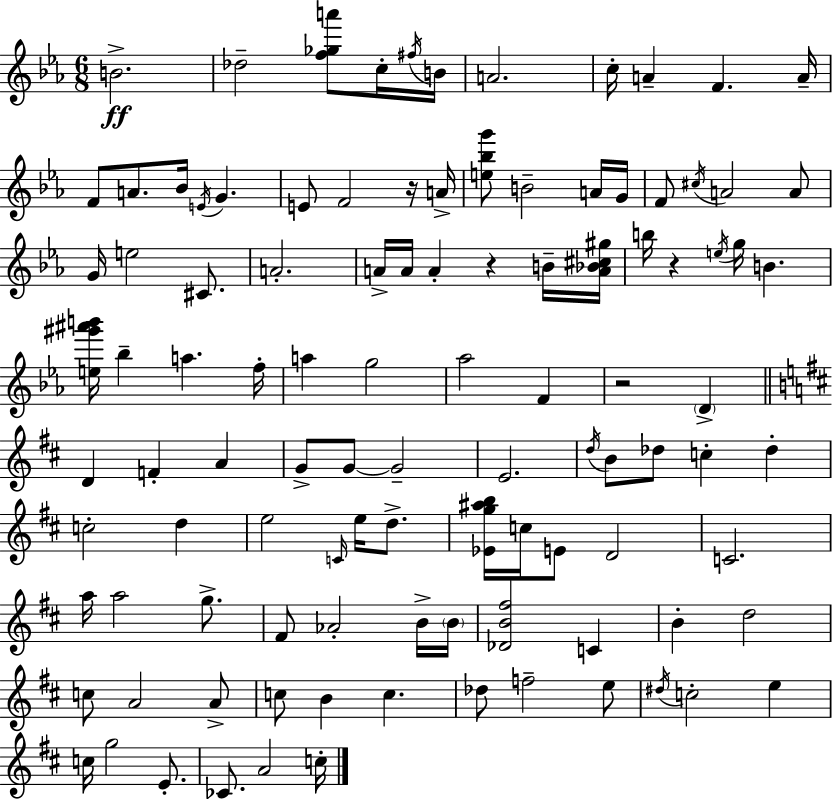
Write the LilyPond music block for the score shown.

{
  \clef treble
  \numericTimeSignature
  \time 6/8
  \key ees \major
  b'2.->\ff | des''2-- <f'' ges'' a'''>8 c''16-. \acciaccatura { fis''16 } b'16 | a'2. | c''16-. a'4-- f'4. a'16-- | \break f'8 a'8. bes'16 \acciaccatura { e'16 } g'4. | e'8 f'2 r16 a'16-> | <e'' bes'' g'''>8 b'2-- a'16 g'16 | f'8 \acciaccatura { cis''16 } a'2 a'8 | \break g'16 e''2 cis'8. | a'2.-. | a'16-> a'16 a'4-. r4 b'16-- <a' bes' cis'' gis''>16 | b''16 r4 \acciaccatura { e''16 } g''16 b'4. | \break <e'' gis''' ais''' b'''>16 bes''4-- a''4. f''16-. | a''4 g''2 | aes''2 f'4 | r2 \parenthesize d'4-> | \break \bar "||" \break \key d \major d'4 f'4-. a'4 | g'8-> g'8~ g'2-- | e'2. | \acciaccatura { d''16 } b'8 des''8 c''4-. des''4-. | \break c''2-. d''4 | e''2 \grace { c'16 } e''16 d''8.-> | <ees' g'' ais'' b''>16 c''16 e'8 d'2 | c'2. | \break a''16 a''2 g''8.-> | fis'8 aes'2-. b'16-> \parenthesize b'16 | <des' b' fis''>2 c'4 | b'4-. d''2 | \break c''8 a'2 a'8-> | c''8 b'4 c''4. | des''8 f''2-- e''8 | \acciaccatura { dis''16 } c''2-. e''4 | \break c''16 g''2 e'8.-. | ces'8. a'2 c''16-. | \bar "|."
}